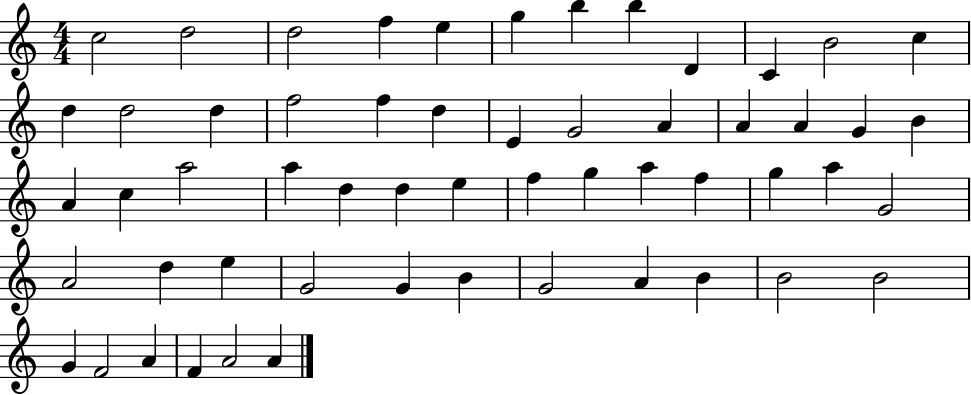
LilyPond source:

{
  \clef treble
  \numericTimeSignature
  \time 4/4
  \key c \major
  c''2 d''2 | d''2 f''4 e''4 | g''4 b''4 b''4 d'4 | c'4 b'2 c''4 | \break d''4 d''2 d''4 | f''2 f''4 d''4 | e'4 g'2 a'4 | a'4 a'4 g'4 b'4 | \break a'4 c''4 a''2 | a''4 d''4 d''4 e''4 | f''4 g''4 a''4 f''4 | g''4 a''4 g'2 | \break a'2 d''4 e''4 | g'2 g'4 b'4 | g'2 a'4 b'4 | b'2 b'2 | \break g'4 f'2 a'4 | f'4 a'2 a'4 | \bar "|."
}